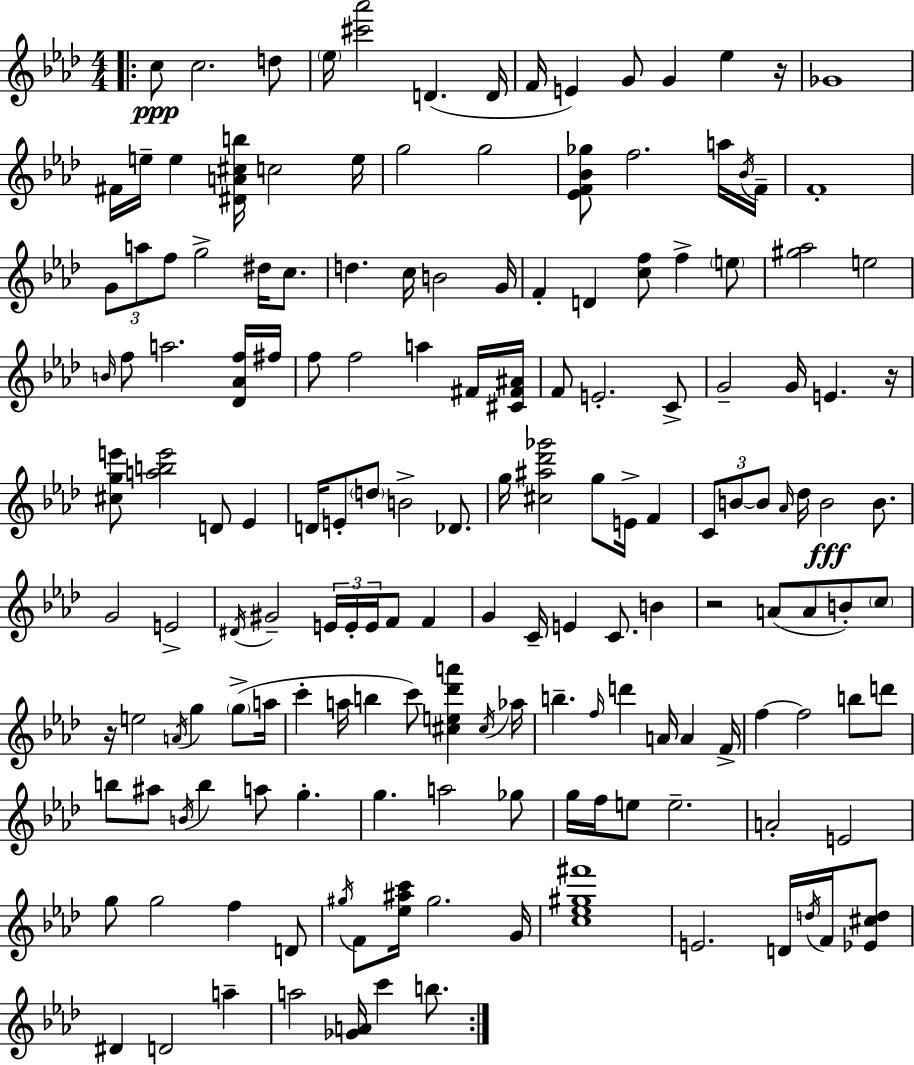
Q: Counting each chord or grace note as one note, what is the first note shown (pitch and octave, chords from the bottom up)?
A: C5